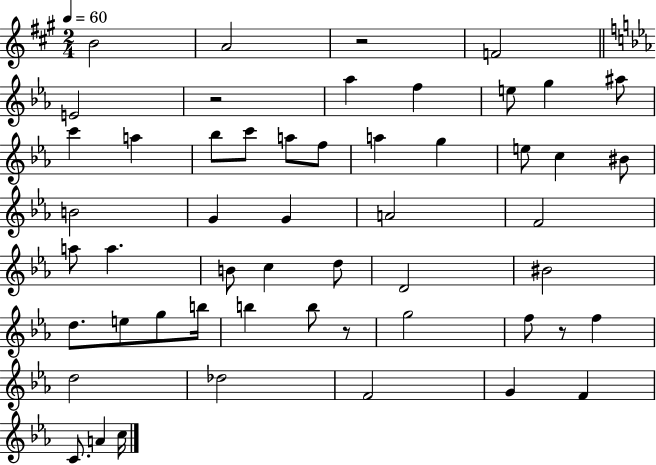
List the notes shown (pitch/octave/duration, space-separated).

B4/h A4/h R/h F4/h E4/h R/h Ab5/q F5/q E5/e G5/q A#5/e C6/q A5/q Bb5/e C6/e A5/e F5/e A5/q G5/q E5/e C5/q B#4/e B4/h G4/q G4/q A4/h F4/h A5/e A5/q. B4/e C5/q D5/e D4/h B#4/h D5/e. E5/e G5/e B5/s B5/q B5/e R/e G5/h F5/e R/e F5/q D5/h Db5/h F4/h G4/q F4/q C4/e. A4/q C5/s